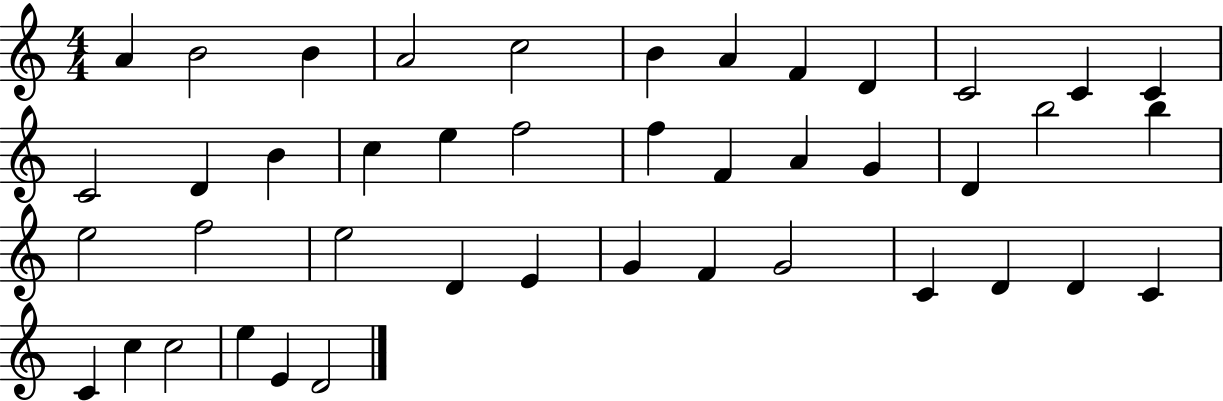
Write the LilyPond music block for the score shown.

{
  \clef treble
  \numericTimeSignature
  \time 4/4
  \key c \major
  a'4 b'2 b'4 | a'2 c''2 | b'4 a'4 f'4 d'4 | c'2 c'4 c'4 | \break c'2 d'4 b'4 | c''4 e''4 f''2 | f''4 f'4 a'4 g'4 | d'4 b''2 b''4 | \break e''2 f''2 | e''2 d'4 e'4 | g'4 f'4 g'2 | c'4 d'4 d'4 c'4 | \break c'4 c''4 c''2 | e''4 e'4 d'2 | \bar "|."
}